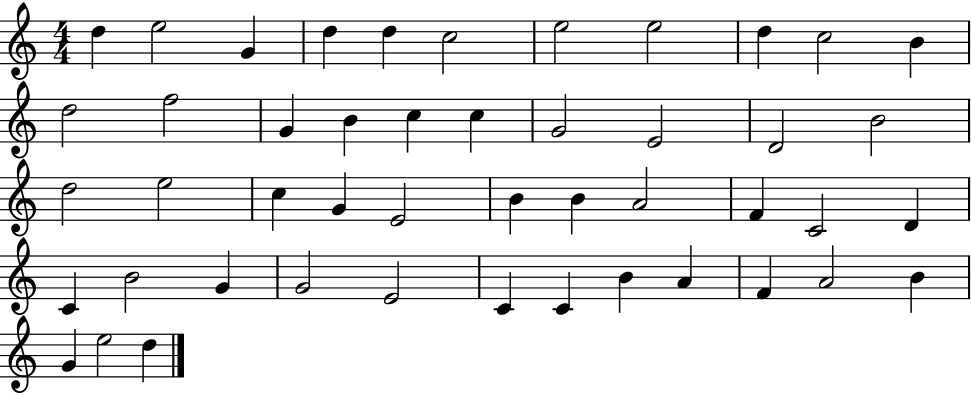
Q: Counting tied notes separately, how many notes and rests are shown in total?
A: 47